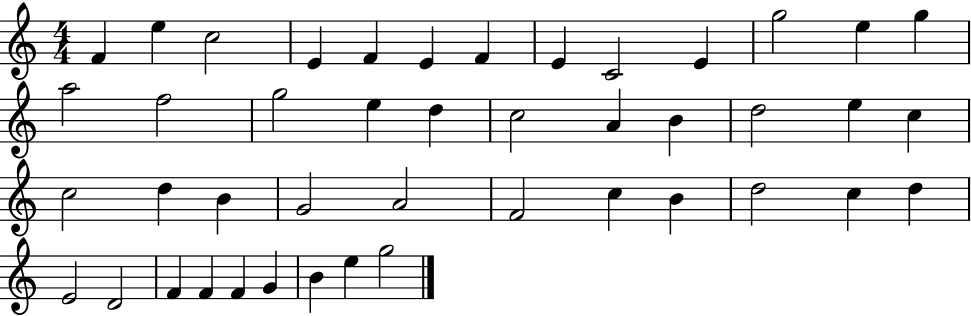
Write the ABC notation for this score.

X:1
T:
M:4/4
L:1/8
K:C
F2 e2 c4 | E2 F2 E2 F2 | E2 C4 E2 | g4 e2 g2 |
a4 f4 | g4 e2 d2 | c4 A2 B2 | d4 e2 c2 |
c4 d2 B2 | G4 A4 | F4 c2 B2 | d4 c2 d2 |
E4 D4 | F2 F2 F2 G2 | B2 e2 g4 |]